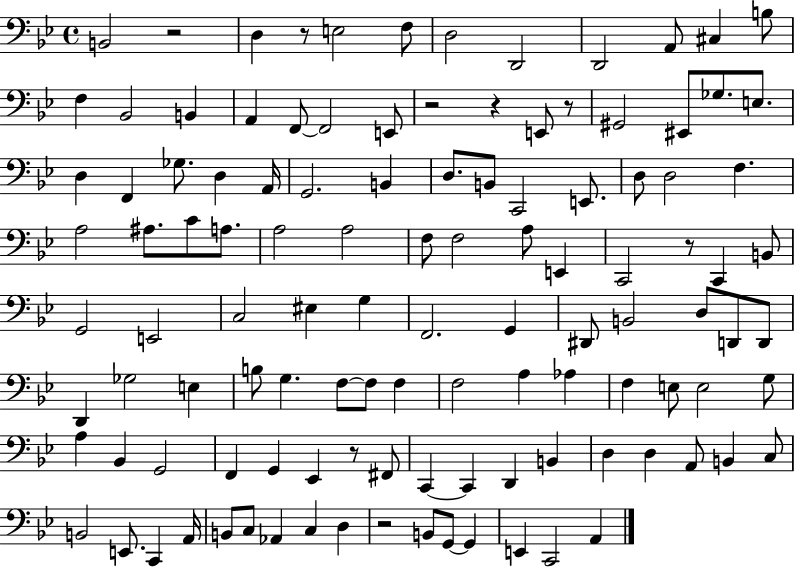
B2/h R/h D3/q R/e E3/h F3/e D3/h D2/h D2/h A2/e C#3/q B3/e F3/q Bb2/h B2/q A2/q F2/e F2/h E2/e R/h R/q E2/e R/e G#2/h E#2/e Gb3/e. E3/e. D3/q F2/q Gb3/e. D3/q A2/s G2/h. B2/q D3/e. B2/e C2/h E2/e. D3/e D3/h F3/q. A3/h A#3/e. C4/e A3/e. A3/h A3/h F3/e F3/h A3/e E2/q C2/h R/e C2/q B2/e G2/h E2/h C3/h E#3/q G3/q F2/h. G2/q D#2/e B2/h D3/e D2/e D2/e D2/q Gb3/h E3/q B3/e G3/q. F3/e F3/e F3/q F3/h A3/q Ab3/q F3/q E3/e E3/h G3/e A3/q Bb2/q G2/h F2/q G2/q Eb2/q R/e F#2/e C2/q C2/q D2/q B2/q D3/q D3/q A2/e B2/q C3/e B2/h E2/e. C2/q A2/s B2/e C3/e Ab2/q C3/q D3/q R/h B2/e G2/e G2/q E2/q C2/h A2/q